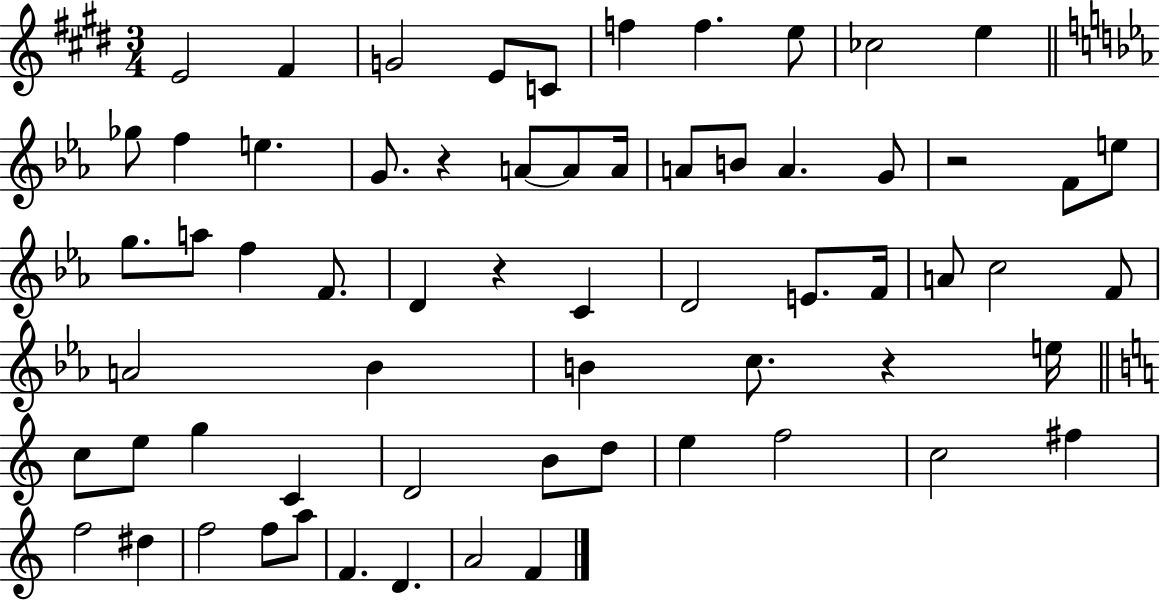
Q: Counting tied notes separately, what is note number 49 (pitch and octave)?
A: F5